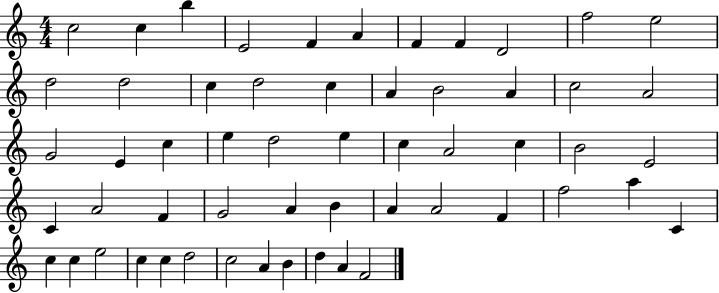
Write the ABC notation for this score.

X:1
T:
M:4/4
L:1/8
K:C
c4 c2 b2 | E4 F2 A2 | F2 F2 D4 | f4 e4 |
d4 d4 | c2 d4 c2 | A2 B4 A2 | c4 A4 |
G4 E2 c2 | e2 d4 e2 | c2 A4 c2 | B4 E4 |
C2 A4 F2 | G4 A2 B2 | A2 A4 F2 | f4 a2 C2 |
c2 c2 e4 | c2 c2 d4 | c4 A2 B2 | d2 A2 F4 |]